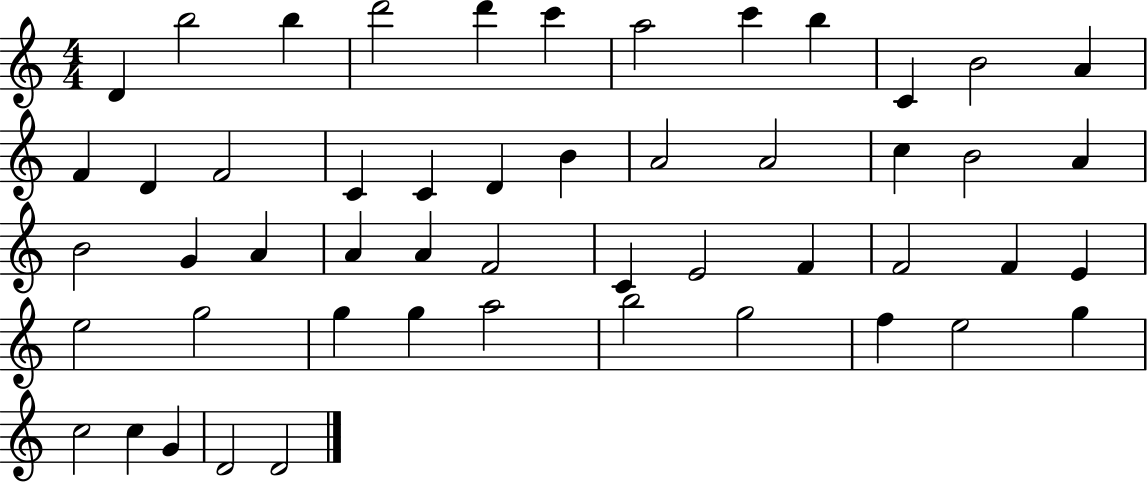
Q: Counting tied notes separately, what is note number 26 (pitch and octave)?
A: G4